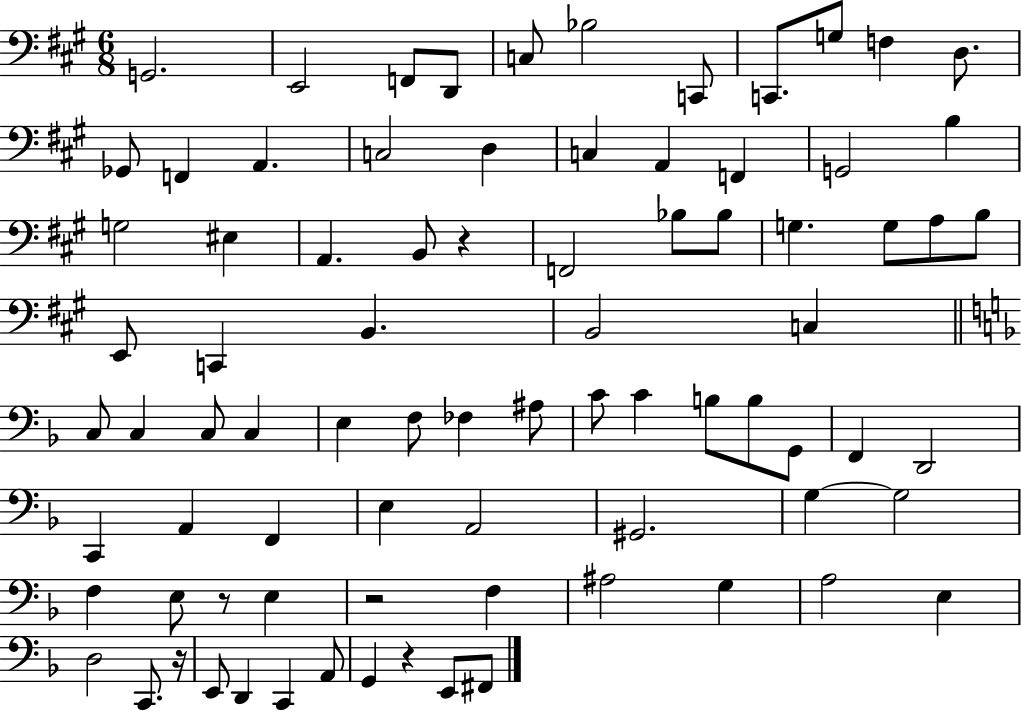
X:1
T:
M:6/8
L:1/8
K:A clef=bass
=G,,6 | E,,4 =F,, D,, | =C, _B,4 =C,, | =C,,3/2 =G, =F,2 D,3/2 |
_G,, =F,,2 A,,3 | =C,4 D,2 | =C,2 A,,2 =F,,2 | =G,,4 B,2 |
=G,4 ^E,2 | A,,3 B,, z2 | =F,,4 _B, _B, | =G,3 =G, A, B, |
E,, =C,,2 B,,3 | B,,4 =C,2 ||
K:F clef=bass
C, C,2 C, C,2 | E,2 F, _F,2 ^A, | C C2 =B, =B, G,, | F,,2 D,,4 |
C,,2 A,,2 F,,2 | E,2 A,,4 | ^G,,6 | G,2- G,4 |
F,2 E, z E,2 | z4 F,2 | ^A,4 G,2 | A,4 E,2 |
D,4 C,,3/2 z/2 | E,, D,,2 C,,2 A,, | G,,2 z2 E,, ^F,, |]